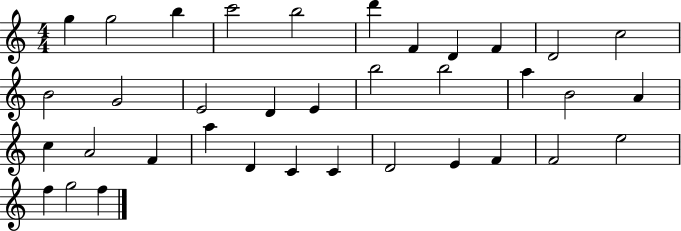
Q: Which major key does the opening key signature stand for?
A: C major